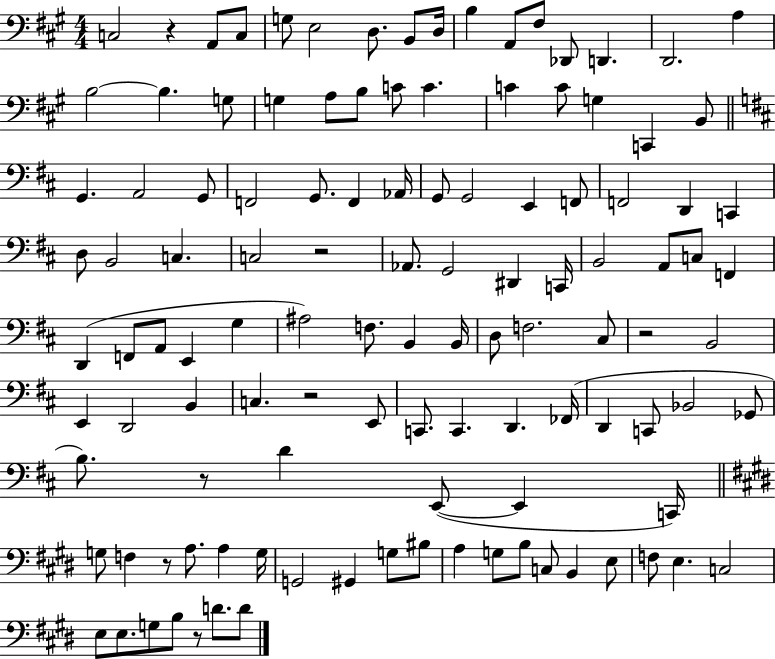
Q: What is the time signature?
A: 4/4